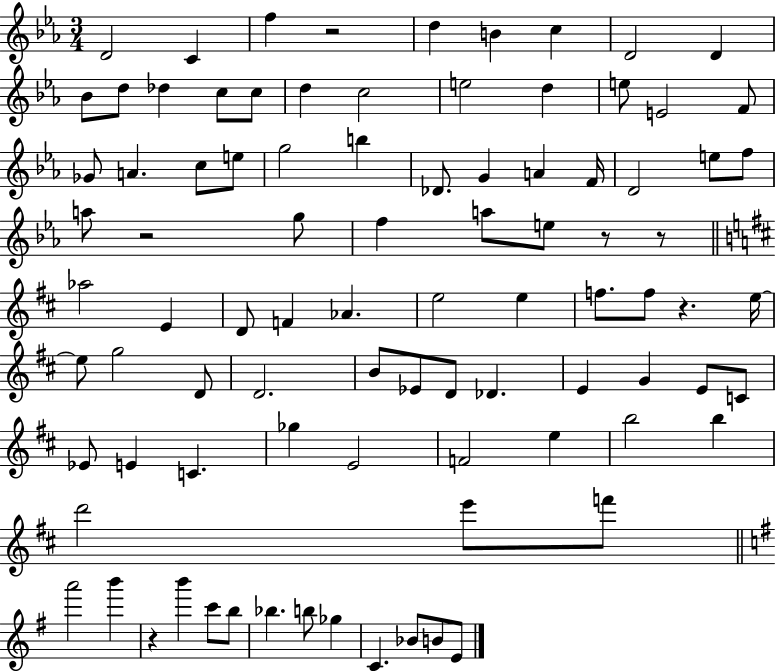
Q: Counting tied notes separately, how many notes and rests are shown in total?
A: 90